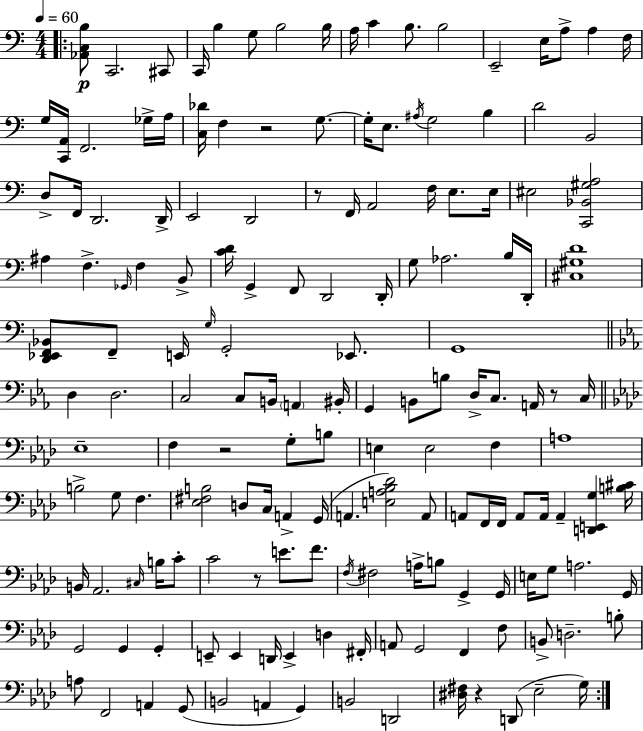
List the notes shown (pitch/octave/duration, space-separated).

[Ab2,C3,B3]/e C2/h. C#2/e C2/s B3/q G3/e B3/h B3/s A3/s C4/q B3/e. B3/h E2/h E3/s A3/e A3/q F3/s G3/s [C2,A2]/s F2/h. Gb3/s A3/s [C3,Db4]/s F3/q R/h G3/e. G3/s E3/e. {A#3/s} G3/h B3/q D4/h B2/h D3/e F2/s D2/h. D2/s E2/h D2/h R/e F2/s A2/h F3/s E3/e. E3/s E#3/h [C2,Bb2,G#3,A3]/h A#3/q F3/q. {Gb2/s} F3/q B2/e [C4,D4]/s G2/q F2/e D2/h D2/s G3/e Ab3/h. B3/s D2/s [C#3,G#3,D4]/w [D2,Eb2,F2,Bb2]/e F2/e E2/s {G3/s} G2/h Eb2/e. G2/w D3/q D3/h. C3/h C3/e B2/s A2/q B#2/s G2/q B2/e B3/e D3/s C3/e. A2/s R/e C3/s Eb3/w F3/q R/h G3/e B3/e E3/q E3/h F3/q A3/w B3/h G3/e F3/q. [Eb3,F#3,B3]/h D3/e C3/s A2/q G2/s A2/q. [E3,A3,Bb3,Db4]/h A2/e A2/e F2/s F2/s A2/e A2/s A2/q [D2,E2,G3]/q [B3,C#4]/s B2/s Ab2/h. {C#3/s} B3/s C4/e C4/h R/e E4/e. F4/e. {F3/s} F#3/h A3/s B3/e G2/q G2/s E3/s G3/e A3/h. G2/s G2/h G2/q G2/q E2/e E2/q D2/s E2/q D3/q F#2/s A2/e G2/h F2/q F3/e B2/e D3/h. B3/e A3/e F2/h A2/q G2/e B2/h A2/q G2/q B2/h D2/h [D#3,F#3]/s R/q D2/e Eb3/h G3/s